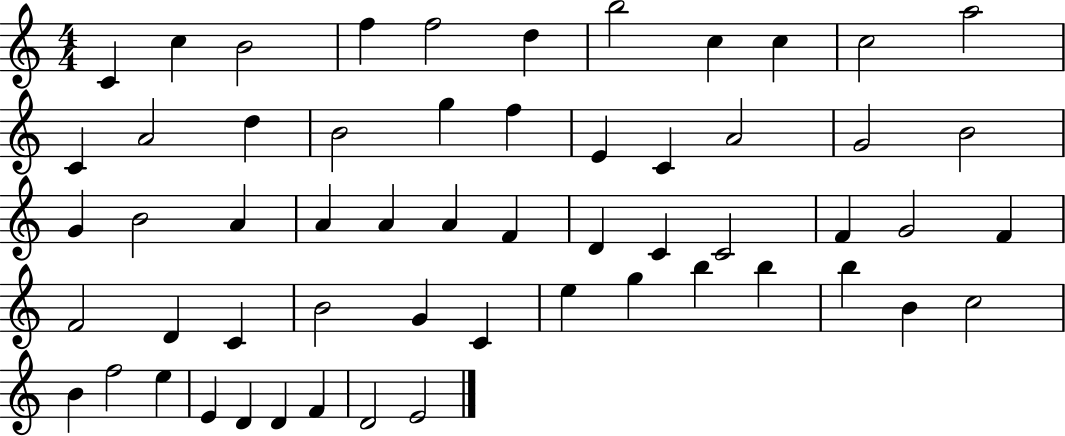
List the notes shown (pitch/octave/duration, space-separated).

C4/q C5/q B4/h F5/q F5/h D5/q B5/h C5/q C5/q C5/h A5/h C4/q A4/h D5/q B4/h G5/q F5/q E4/q C4/q A4/h G4/h B4/h G4/q B4/h A4/q A4/q A4/q A4/q F4/q D4/q C4/q C4/h F4/q G4/h F4/q F4/h D4/q C4/q B4/h G4/q C4/q E5/q G5/q B5/q B5/q B5/q B4/q C5/h B4/q F5/h E5/q E4/q D4/q D4/q F4/q D4/h E4/h